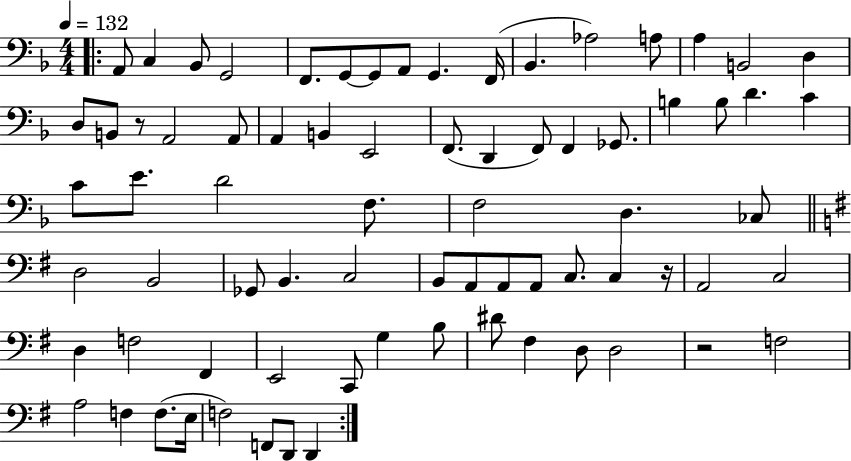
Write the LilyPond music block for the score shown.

{
  \clef bass
  \numericTimeSignature
  \time 4/4
  \key f \major
  \tempo 4 = 132
  \repeat volta 2 { \bar ".|:" a,8 c4 bes,8 g,2 | f,8. g,8~ g,8 a,8 g,4. f,16( | bes,4. aes2) a8 | a4 b,2 d4 | \break d8 b,8 r8 a,2 a,8 | a,4 b,4 e,2 | f,8.( d,4 f,8) f,4 ges,8. | b4 b8 d'4. c'4 | \break c'8 e'8. d'2 f8. | f2 d4. ces8 | \bar "||" \break \key g \major d2 b,2 | ges,8 b,4. c2 | b,8 a,8 a,8 a,8 c8. c4 r16 | a,2 c2 | \break d4 f2 fis,4 | e,2 c,8 g4 b8 | dis'8 fis4 d8 d2 | r2 f2 | \break a2 f4 f8.( e16 | f2) f,8 d,8 d,4 | }
}